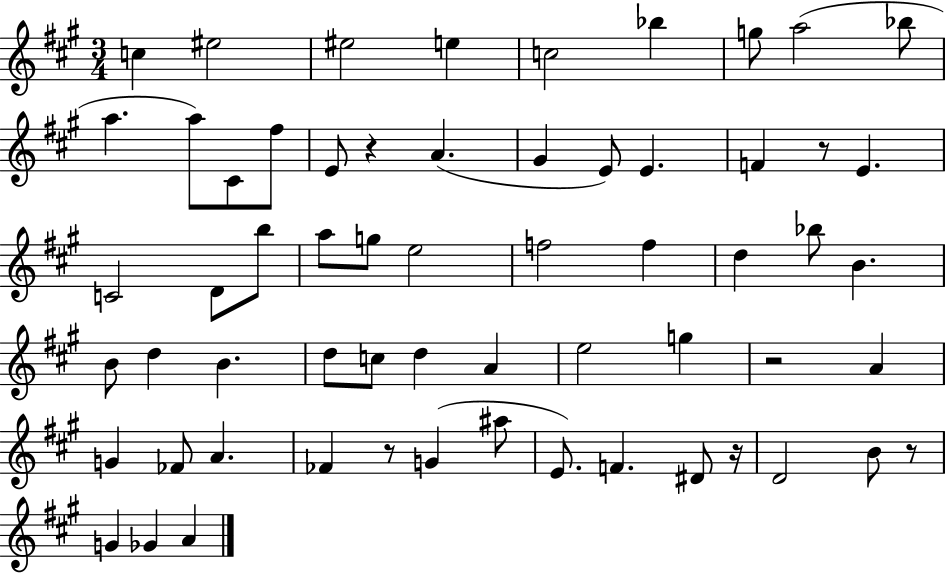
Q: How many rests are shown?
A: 6